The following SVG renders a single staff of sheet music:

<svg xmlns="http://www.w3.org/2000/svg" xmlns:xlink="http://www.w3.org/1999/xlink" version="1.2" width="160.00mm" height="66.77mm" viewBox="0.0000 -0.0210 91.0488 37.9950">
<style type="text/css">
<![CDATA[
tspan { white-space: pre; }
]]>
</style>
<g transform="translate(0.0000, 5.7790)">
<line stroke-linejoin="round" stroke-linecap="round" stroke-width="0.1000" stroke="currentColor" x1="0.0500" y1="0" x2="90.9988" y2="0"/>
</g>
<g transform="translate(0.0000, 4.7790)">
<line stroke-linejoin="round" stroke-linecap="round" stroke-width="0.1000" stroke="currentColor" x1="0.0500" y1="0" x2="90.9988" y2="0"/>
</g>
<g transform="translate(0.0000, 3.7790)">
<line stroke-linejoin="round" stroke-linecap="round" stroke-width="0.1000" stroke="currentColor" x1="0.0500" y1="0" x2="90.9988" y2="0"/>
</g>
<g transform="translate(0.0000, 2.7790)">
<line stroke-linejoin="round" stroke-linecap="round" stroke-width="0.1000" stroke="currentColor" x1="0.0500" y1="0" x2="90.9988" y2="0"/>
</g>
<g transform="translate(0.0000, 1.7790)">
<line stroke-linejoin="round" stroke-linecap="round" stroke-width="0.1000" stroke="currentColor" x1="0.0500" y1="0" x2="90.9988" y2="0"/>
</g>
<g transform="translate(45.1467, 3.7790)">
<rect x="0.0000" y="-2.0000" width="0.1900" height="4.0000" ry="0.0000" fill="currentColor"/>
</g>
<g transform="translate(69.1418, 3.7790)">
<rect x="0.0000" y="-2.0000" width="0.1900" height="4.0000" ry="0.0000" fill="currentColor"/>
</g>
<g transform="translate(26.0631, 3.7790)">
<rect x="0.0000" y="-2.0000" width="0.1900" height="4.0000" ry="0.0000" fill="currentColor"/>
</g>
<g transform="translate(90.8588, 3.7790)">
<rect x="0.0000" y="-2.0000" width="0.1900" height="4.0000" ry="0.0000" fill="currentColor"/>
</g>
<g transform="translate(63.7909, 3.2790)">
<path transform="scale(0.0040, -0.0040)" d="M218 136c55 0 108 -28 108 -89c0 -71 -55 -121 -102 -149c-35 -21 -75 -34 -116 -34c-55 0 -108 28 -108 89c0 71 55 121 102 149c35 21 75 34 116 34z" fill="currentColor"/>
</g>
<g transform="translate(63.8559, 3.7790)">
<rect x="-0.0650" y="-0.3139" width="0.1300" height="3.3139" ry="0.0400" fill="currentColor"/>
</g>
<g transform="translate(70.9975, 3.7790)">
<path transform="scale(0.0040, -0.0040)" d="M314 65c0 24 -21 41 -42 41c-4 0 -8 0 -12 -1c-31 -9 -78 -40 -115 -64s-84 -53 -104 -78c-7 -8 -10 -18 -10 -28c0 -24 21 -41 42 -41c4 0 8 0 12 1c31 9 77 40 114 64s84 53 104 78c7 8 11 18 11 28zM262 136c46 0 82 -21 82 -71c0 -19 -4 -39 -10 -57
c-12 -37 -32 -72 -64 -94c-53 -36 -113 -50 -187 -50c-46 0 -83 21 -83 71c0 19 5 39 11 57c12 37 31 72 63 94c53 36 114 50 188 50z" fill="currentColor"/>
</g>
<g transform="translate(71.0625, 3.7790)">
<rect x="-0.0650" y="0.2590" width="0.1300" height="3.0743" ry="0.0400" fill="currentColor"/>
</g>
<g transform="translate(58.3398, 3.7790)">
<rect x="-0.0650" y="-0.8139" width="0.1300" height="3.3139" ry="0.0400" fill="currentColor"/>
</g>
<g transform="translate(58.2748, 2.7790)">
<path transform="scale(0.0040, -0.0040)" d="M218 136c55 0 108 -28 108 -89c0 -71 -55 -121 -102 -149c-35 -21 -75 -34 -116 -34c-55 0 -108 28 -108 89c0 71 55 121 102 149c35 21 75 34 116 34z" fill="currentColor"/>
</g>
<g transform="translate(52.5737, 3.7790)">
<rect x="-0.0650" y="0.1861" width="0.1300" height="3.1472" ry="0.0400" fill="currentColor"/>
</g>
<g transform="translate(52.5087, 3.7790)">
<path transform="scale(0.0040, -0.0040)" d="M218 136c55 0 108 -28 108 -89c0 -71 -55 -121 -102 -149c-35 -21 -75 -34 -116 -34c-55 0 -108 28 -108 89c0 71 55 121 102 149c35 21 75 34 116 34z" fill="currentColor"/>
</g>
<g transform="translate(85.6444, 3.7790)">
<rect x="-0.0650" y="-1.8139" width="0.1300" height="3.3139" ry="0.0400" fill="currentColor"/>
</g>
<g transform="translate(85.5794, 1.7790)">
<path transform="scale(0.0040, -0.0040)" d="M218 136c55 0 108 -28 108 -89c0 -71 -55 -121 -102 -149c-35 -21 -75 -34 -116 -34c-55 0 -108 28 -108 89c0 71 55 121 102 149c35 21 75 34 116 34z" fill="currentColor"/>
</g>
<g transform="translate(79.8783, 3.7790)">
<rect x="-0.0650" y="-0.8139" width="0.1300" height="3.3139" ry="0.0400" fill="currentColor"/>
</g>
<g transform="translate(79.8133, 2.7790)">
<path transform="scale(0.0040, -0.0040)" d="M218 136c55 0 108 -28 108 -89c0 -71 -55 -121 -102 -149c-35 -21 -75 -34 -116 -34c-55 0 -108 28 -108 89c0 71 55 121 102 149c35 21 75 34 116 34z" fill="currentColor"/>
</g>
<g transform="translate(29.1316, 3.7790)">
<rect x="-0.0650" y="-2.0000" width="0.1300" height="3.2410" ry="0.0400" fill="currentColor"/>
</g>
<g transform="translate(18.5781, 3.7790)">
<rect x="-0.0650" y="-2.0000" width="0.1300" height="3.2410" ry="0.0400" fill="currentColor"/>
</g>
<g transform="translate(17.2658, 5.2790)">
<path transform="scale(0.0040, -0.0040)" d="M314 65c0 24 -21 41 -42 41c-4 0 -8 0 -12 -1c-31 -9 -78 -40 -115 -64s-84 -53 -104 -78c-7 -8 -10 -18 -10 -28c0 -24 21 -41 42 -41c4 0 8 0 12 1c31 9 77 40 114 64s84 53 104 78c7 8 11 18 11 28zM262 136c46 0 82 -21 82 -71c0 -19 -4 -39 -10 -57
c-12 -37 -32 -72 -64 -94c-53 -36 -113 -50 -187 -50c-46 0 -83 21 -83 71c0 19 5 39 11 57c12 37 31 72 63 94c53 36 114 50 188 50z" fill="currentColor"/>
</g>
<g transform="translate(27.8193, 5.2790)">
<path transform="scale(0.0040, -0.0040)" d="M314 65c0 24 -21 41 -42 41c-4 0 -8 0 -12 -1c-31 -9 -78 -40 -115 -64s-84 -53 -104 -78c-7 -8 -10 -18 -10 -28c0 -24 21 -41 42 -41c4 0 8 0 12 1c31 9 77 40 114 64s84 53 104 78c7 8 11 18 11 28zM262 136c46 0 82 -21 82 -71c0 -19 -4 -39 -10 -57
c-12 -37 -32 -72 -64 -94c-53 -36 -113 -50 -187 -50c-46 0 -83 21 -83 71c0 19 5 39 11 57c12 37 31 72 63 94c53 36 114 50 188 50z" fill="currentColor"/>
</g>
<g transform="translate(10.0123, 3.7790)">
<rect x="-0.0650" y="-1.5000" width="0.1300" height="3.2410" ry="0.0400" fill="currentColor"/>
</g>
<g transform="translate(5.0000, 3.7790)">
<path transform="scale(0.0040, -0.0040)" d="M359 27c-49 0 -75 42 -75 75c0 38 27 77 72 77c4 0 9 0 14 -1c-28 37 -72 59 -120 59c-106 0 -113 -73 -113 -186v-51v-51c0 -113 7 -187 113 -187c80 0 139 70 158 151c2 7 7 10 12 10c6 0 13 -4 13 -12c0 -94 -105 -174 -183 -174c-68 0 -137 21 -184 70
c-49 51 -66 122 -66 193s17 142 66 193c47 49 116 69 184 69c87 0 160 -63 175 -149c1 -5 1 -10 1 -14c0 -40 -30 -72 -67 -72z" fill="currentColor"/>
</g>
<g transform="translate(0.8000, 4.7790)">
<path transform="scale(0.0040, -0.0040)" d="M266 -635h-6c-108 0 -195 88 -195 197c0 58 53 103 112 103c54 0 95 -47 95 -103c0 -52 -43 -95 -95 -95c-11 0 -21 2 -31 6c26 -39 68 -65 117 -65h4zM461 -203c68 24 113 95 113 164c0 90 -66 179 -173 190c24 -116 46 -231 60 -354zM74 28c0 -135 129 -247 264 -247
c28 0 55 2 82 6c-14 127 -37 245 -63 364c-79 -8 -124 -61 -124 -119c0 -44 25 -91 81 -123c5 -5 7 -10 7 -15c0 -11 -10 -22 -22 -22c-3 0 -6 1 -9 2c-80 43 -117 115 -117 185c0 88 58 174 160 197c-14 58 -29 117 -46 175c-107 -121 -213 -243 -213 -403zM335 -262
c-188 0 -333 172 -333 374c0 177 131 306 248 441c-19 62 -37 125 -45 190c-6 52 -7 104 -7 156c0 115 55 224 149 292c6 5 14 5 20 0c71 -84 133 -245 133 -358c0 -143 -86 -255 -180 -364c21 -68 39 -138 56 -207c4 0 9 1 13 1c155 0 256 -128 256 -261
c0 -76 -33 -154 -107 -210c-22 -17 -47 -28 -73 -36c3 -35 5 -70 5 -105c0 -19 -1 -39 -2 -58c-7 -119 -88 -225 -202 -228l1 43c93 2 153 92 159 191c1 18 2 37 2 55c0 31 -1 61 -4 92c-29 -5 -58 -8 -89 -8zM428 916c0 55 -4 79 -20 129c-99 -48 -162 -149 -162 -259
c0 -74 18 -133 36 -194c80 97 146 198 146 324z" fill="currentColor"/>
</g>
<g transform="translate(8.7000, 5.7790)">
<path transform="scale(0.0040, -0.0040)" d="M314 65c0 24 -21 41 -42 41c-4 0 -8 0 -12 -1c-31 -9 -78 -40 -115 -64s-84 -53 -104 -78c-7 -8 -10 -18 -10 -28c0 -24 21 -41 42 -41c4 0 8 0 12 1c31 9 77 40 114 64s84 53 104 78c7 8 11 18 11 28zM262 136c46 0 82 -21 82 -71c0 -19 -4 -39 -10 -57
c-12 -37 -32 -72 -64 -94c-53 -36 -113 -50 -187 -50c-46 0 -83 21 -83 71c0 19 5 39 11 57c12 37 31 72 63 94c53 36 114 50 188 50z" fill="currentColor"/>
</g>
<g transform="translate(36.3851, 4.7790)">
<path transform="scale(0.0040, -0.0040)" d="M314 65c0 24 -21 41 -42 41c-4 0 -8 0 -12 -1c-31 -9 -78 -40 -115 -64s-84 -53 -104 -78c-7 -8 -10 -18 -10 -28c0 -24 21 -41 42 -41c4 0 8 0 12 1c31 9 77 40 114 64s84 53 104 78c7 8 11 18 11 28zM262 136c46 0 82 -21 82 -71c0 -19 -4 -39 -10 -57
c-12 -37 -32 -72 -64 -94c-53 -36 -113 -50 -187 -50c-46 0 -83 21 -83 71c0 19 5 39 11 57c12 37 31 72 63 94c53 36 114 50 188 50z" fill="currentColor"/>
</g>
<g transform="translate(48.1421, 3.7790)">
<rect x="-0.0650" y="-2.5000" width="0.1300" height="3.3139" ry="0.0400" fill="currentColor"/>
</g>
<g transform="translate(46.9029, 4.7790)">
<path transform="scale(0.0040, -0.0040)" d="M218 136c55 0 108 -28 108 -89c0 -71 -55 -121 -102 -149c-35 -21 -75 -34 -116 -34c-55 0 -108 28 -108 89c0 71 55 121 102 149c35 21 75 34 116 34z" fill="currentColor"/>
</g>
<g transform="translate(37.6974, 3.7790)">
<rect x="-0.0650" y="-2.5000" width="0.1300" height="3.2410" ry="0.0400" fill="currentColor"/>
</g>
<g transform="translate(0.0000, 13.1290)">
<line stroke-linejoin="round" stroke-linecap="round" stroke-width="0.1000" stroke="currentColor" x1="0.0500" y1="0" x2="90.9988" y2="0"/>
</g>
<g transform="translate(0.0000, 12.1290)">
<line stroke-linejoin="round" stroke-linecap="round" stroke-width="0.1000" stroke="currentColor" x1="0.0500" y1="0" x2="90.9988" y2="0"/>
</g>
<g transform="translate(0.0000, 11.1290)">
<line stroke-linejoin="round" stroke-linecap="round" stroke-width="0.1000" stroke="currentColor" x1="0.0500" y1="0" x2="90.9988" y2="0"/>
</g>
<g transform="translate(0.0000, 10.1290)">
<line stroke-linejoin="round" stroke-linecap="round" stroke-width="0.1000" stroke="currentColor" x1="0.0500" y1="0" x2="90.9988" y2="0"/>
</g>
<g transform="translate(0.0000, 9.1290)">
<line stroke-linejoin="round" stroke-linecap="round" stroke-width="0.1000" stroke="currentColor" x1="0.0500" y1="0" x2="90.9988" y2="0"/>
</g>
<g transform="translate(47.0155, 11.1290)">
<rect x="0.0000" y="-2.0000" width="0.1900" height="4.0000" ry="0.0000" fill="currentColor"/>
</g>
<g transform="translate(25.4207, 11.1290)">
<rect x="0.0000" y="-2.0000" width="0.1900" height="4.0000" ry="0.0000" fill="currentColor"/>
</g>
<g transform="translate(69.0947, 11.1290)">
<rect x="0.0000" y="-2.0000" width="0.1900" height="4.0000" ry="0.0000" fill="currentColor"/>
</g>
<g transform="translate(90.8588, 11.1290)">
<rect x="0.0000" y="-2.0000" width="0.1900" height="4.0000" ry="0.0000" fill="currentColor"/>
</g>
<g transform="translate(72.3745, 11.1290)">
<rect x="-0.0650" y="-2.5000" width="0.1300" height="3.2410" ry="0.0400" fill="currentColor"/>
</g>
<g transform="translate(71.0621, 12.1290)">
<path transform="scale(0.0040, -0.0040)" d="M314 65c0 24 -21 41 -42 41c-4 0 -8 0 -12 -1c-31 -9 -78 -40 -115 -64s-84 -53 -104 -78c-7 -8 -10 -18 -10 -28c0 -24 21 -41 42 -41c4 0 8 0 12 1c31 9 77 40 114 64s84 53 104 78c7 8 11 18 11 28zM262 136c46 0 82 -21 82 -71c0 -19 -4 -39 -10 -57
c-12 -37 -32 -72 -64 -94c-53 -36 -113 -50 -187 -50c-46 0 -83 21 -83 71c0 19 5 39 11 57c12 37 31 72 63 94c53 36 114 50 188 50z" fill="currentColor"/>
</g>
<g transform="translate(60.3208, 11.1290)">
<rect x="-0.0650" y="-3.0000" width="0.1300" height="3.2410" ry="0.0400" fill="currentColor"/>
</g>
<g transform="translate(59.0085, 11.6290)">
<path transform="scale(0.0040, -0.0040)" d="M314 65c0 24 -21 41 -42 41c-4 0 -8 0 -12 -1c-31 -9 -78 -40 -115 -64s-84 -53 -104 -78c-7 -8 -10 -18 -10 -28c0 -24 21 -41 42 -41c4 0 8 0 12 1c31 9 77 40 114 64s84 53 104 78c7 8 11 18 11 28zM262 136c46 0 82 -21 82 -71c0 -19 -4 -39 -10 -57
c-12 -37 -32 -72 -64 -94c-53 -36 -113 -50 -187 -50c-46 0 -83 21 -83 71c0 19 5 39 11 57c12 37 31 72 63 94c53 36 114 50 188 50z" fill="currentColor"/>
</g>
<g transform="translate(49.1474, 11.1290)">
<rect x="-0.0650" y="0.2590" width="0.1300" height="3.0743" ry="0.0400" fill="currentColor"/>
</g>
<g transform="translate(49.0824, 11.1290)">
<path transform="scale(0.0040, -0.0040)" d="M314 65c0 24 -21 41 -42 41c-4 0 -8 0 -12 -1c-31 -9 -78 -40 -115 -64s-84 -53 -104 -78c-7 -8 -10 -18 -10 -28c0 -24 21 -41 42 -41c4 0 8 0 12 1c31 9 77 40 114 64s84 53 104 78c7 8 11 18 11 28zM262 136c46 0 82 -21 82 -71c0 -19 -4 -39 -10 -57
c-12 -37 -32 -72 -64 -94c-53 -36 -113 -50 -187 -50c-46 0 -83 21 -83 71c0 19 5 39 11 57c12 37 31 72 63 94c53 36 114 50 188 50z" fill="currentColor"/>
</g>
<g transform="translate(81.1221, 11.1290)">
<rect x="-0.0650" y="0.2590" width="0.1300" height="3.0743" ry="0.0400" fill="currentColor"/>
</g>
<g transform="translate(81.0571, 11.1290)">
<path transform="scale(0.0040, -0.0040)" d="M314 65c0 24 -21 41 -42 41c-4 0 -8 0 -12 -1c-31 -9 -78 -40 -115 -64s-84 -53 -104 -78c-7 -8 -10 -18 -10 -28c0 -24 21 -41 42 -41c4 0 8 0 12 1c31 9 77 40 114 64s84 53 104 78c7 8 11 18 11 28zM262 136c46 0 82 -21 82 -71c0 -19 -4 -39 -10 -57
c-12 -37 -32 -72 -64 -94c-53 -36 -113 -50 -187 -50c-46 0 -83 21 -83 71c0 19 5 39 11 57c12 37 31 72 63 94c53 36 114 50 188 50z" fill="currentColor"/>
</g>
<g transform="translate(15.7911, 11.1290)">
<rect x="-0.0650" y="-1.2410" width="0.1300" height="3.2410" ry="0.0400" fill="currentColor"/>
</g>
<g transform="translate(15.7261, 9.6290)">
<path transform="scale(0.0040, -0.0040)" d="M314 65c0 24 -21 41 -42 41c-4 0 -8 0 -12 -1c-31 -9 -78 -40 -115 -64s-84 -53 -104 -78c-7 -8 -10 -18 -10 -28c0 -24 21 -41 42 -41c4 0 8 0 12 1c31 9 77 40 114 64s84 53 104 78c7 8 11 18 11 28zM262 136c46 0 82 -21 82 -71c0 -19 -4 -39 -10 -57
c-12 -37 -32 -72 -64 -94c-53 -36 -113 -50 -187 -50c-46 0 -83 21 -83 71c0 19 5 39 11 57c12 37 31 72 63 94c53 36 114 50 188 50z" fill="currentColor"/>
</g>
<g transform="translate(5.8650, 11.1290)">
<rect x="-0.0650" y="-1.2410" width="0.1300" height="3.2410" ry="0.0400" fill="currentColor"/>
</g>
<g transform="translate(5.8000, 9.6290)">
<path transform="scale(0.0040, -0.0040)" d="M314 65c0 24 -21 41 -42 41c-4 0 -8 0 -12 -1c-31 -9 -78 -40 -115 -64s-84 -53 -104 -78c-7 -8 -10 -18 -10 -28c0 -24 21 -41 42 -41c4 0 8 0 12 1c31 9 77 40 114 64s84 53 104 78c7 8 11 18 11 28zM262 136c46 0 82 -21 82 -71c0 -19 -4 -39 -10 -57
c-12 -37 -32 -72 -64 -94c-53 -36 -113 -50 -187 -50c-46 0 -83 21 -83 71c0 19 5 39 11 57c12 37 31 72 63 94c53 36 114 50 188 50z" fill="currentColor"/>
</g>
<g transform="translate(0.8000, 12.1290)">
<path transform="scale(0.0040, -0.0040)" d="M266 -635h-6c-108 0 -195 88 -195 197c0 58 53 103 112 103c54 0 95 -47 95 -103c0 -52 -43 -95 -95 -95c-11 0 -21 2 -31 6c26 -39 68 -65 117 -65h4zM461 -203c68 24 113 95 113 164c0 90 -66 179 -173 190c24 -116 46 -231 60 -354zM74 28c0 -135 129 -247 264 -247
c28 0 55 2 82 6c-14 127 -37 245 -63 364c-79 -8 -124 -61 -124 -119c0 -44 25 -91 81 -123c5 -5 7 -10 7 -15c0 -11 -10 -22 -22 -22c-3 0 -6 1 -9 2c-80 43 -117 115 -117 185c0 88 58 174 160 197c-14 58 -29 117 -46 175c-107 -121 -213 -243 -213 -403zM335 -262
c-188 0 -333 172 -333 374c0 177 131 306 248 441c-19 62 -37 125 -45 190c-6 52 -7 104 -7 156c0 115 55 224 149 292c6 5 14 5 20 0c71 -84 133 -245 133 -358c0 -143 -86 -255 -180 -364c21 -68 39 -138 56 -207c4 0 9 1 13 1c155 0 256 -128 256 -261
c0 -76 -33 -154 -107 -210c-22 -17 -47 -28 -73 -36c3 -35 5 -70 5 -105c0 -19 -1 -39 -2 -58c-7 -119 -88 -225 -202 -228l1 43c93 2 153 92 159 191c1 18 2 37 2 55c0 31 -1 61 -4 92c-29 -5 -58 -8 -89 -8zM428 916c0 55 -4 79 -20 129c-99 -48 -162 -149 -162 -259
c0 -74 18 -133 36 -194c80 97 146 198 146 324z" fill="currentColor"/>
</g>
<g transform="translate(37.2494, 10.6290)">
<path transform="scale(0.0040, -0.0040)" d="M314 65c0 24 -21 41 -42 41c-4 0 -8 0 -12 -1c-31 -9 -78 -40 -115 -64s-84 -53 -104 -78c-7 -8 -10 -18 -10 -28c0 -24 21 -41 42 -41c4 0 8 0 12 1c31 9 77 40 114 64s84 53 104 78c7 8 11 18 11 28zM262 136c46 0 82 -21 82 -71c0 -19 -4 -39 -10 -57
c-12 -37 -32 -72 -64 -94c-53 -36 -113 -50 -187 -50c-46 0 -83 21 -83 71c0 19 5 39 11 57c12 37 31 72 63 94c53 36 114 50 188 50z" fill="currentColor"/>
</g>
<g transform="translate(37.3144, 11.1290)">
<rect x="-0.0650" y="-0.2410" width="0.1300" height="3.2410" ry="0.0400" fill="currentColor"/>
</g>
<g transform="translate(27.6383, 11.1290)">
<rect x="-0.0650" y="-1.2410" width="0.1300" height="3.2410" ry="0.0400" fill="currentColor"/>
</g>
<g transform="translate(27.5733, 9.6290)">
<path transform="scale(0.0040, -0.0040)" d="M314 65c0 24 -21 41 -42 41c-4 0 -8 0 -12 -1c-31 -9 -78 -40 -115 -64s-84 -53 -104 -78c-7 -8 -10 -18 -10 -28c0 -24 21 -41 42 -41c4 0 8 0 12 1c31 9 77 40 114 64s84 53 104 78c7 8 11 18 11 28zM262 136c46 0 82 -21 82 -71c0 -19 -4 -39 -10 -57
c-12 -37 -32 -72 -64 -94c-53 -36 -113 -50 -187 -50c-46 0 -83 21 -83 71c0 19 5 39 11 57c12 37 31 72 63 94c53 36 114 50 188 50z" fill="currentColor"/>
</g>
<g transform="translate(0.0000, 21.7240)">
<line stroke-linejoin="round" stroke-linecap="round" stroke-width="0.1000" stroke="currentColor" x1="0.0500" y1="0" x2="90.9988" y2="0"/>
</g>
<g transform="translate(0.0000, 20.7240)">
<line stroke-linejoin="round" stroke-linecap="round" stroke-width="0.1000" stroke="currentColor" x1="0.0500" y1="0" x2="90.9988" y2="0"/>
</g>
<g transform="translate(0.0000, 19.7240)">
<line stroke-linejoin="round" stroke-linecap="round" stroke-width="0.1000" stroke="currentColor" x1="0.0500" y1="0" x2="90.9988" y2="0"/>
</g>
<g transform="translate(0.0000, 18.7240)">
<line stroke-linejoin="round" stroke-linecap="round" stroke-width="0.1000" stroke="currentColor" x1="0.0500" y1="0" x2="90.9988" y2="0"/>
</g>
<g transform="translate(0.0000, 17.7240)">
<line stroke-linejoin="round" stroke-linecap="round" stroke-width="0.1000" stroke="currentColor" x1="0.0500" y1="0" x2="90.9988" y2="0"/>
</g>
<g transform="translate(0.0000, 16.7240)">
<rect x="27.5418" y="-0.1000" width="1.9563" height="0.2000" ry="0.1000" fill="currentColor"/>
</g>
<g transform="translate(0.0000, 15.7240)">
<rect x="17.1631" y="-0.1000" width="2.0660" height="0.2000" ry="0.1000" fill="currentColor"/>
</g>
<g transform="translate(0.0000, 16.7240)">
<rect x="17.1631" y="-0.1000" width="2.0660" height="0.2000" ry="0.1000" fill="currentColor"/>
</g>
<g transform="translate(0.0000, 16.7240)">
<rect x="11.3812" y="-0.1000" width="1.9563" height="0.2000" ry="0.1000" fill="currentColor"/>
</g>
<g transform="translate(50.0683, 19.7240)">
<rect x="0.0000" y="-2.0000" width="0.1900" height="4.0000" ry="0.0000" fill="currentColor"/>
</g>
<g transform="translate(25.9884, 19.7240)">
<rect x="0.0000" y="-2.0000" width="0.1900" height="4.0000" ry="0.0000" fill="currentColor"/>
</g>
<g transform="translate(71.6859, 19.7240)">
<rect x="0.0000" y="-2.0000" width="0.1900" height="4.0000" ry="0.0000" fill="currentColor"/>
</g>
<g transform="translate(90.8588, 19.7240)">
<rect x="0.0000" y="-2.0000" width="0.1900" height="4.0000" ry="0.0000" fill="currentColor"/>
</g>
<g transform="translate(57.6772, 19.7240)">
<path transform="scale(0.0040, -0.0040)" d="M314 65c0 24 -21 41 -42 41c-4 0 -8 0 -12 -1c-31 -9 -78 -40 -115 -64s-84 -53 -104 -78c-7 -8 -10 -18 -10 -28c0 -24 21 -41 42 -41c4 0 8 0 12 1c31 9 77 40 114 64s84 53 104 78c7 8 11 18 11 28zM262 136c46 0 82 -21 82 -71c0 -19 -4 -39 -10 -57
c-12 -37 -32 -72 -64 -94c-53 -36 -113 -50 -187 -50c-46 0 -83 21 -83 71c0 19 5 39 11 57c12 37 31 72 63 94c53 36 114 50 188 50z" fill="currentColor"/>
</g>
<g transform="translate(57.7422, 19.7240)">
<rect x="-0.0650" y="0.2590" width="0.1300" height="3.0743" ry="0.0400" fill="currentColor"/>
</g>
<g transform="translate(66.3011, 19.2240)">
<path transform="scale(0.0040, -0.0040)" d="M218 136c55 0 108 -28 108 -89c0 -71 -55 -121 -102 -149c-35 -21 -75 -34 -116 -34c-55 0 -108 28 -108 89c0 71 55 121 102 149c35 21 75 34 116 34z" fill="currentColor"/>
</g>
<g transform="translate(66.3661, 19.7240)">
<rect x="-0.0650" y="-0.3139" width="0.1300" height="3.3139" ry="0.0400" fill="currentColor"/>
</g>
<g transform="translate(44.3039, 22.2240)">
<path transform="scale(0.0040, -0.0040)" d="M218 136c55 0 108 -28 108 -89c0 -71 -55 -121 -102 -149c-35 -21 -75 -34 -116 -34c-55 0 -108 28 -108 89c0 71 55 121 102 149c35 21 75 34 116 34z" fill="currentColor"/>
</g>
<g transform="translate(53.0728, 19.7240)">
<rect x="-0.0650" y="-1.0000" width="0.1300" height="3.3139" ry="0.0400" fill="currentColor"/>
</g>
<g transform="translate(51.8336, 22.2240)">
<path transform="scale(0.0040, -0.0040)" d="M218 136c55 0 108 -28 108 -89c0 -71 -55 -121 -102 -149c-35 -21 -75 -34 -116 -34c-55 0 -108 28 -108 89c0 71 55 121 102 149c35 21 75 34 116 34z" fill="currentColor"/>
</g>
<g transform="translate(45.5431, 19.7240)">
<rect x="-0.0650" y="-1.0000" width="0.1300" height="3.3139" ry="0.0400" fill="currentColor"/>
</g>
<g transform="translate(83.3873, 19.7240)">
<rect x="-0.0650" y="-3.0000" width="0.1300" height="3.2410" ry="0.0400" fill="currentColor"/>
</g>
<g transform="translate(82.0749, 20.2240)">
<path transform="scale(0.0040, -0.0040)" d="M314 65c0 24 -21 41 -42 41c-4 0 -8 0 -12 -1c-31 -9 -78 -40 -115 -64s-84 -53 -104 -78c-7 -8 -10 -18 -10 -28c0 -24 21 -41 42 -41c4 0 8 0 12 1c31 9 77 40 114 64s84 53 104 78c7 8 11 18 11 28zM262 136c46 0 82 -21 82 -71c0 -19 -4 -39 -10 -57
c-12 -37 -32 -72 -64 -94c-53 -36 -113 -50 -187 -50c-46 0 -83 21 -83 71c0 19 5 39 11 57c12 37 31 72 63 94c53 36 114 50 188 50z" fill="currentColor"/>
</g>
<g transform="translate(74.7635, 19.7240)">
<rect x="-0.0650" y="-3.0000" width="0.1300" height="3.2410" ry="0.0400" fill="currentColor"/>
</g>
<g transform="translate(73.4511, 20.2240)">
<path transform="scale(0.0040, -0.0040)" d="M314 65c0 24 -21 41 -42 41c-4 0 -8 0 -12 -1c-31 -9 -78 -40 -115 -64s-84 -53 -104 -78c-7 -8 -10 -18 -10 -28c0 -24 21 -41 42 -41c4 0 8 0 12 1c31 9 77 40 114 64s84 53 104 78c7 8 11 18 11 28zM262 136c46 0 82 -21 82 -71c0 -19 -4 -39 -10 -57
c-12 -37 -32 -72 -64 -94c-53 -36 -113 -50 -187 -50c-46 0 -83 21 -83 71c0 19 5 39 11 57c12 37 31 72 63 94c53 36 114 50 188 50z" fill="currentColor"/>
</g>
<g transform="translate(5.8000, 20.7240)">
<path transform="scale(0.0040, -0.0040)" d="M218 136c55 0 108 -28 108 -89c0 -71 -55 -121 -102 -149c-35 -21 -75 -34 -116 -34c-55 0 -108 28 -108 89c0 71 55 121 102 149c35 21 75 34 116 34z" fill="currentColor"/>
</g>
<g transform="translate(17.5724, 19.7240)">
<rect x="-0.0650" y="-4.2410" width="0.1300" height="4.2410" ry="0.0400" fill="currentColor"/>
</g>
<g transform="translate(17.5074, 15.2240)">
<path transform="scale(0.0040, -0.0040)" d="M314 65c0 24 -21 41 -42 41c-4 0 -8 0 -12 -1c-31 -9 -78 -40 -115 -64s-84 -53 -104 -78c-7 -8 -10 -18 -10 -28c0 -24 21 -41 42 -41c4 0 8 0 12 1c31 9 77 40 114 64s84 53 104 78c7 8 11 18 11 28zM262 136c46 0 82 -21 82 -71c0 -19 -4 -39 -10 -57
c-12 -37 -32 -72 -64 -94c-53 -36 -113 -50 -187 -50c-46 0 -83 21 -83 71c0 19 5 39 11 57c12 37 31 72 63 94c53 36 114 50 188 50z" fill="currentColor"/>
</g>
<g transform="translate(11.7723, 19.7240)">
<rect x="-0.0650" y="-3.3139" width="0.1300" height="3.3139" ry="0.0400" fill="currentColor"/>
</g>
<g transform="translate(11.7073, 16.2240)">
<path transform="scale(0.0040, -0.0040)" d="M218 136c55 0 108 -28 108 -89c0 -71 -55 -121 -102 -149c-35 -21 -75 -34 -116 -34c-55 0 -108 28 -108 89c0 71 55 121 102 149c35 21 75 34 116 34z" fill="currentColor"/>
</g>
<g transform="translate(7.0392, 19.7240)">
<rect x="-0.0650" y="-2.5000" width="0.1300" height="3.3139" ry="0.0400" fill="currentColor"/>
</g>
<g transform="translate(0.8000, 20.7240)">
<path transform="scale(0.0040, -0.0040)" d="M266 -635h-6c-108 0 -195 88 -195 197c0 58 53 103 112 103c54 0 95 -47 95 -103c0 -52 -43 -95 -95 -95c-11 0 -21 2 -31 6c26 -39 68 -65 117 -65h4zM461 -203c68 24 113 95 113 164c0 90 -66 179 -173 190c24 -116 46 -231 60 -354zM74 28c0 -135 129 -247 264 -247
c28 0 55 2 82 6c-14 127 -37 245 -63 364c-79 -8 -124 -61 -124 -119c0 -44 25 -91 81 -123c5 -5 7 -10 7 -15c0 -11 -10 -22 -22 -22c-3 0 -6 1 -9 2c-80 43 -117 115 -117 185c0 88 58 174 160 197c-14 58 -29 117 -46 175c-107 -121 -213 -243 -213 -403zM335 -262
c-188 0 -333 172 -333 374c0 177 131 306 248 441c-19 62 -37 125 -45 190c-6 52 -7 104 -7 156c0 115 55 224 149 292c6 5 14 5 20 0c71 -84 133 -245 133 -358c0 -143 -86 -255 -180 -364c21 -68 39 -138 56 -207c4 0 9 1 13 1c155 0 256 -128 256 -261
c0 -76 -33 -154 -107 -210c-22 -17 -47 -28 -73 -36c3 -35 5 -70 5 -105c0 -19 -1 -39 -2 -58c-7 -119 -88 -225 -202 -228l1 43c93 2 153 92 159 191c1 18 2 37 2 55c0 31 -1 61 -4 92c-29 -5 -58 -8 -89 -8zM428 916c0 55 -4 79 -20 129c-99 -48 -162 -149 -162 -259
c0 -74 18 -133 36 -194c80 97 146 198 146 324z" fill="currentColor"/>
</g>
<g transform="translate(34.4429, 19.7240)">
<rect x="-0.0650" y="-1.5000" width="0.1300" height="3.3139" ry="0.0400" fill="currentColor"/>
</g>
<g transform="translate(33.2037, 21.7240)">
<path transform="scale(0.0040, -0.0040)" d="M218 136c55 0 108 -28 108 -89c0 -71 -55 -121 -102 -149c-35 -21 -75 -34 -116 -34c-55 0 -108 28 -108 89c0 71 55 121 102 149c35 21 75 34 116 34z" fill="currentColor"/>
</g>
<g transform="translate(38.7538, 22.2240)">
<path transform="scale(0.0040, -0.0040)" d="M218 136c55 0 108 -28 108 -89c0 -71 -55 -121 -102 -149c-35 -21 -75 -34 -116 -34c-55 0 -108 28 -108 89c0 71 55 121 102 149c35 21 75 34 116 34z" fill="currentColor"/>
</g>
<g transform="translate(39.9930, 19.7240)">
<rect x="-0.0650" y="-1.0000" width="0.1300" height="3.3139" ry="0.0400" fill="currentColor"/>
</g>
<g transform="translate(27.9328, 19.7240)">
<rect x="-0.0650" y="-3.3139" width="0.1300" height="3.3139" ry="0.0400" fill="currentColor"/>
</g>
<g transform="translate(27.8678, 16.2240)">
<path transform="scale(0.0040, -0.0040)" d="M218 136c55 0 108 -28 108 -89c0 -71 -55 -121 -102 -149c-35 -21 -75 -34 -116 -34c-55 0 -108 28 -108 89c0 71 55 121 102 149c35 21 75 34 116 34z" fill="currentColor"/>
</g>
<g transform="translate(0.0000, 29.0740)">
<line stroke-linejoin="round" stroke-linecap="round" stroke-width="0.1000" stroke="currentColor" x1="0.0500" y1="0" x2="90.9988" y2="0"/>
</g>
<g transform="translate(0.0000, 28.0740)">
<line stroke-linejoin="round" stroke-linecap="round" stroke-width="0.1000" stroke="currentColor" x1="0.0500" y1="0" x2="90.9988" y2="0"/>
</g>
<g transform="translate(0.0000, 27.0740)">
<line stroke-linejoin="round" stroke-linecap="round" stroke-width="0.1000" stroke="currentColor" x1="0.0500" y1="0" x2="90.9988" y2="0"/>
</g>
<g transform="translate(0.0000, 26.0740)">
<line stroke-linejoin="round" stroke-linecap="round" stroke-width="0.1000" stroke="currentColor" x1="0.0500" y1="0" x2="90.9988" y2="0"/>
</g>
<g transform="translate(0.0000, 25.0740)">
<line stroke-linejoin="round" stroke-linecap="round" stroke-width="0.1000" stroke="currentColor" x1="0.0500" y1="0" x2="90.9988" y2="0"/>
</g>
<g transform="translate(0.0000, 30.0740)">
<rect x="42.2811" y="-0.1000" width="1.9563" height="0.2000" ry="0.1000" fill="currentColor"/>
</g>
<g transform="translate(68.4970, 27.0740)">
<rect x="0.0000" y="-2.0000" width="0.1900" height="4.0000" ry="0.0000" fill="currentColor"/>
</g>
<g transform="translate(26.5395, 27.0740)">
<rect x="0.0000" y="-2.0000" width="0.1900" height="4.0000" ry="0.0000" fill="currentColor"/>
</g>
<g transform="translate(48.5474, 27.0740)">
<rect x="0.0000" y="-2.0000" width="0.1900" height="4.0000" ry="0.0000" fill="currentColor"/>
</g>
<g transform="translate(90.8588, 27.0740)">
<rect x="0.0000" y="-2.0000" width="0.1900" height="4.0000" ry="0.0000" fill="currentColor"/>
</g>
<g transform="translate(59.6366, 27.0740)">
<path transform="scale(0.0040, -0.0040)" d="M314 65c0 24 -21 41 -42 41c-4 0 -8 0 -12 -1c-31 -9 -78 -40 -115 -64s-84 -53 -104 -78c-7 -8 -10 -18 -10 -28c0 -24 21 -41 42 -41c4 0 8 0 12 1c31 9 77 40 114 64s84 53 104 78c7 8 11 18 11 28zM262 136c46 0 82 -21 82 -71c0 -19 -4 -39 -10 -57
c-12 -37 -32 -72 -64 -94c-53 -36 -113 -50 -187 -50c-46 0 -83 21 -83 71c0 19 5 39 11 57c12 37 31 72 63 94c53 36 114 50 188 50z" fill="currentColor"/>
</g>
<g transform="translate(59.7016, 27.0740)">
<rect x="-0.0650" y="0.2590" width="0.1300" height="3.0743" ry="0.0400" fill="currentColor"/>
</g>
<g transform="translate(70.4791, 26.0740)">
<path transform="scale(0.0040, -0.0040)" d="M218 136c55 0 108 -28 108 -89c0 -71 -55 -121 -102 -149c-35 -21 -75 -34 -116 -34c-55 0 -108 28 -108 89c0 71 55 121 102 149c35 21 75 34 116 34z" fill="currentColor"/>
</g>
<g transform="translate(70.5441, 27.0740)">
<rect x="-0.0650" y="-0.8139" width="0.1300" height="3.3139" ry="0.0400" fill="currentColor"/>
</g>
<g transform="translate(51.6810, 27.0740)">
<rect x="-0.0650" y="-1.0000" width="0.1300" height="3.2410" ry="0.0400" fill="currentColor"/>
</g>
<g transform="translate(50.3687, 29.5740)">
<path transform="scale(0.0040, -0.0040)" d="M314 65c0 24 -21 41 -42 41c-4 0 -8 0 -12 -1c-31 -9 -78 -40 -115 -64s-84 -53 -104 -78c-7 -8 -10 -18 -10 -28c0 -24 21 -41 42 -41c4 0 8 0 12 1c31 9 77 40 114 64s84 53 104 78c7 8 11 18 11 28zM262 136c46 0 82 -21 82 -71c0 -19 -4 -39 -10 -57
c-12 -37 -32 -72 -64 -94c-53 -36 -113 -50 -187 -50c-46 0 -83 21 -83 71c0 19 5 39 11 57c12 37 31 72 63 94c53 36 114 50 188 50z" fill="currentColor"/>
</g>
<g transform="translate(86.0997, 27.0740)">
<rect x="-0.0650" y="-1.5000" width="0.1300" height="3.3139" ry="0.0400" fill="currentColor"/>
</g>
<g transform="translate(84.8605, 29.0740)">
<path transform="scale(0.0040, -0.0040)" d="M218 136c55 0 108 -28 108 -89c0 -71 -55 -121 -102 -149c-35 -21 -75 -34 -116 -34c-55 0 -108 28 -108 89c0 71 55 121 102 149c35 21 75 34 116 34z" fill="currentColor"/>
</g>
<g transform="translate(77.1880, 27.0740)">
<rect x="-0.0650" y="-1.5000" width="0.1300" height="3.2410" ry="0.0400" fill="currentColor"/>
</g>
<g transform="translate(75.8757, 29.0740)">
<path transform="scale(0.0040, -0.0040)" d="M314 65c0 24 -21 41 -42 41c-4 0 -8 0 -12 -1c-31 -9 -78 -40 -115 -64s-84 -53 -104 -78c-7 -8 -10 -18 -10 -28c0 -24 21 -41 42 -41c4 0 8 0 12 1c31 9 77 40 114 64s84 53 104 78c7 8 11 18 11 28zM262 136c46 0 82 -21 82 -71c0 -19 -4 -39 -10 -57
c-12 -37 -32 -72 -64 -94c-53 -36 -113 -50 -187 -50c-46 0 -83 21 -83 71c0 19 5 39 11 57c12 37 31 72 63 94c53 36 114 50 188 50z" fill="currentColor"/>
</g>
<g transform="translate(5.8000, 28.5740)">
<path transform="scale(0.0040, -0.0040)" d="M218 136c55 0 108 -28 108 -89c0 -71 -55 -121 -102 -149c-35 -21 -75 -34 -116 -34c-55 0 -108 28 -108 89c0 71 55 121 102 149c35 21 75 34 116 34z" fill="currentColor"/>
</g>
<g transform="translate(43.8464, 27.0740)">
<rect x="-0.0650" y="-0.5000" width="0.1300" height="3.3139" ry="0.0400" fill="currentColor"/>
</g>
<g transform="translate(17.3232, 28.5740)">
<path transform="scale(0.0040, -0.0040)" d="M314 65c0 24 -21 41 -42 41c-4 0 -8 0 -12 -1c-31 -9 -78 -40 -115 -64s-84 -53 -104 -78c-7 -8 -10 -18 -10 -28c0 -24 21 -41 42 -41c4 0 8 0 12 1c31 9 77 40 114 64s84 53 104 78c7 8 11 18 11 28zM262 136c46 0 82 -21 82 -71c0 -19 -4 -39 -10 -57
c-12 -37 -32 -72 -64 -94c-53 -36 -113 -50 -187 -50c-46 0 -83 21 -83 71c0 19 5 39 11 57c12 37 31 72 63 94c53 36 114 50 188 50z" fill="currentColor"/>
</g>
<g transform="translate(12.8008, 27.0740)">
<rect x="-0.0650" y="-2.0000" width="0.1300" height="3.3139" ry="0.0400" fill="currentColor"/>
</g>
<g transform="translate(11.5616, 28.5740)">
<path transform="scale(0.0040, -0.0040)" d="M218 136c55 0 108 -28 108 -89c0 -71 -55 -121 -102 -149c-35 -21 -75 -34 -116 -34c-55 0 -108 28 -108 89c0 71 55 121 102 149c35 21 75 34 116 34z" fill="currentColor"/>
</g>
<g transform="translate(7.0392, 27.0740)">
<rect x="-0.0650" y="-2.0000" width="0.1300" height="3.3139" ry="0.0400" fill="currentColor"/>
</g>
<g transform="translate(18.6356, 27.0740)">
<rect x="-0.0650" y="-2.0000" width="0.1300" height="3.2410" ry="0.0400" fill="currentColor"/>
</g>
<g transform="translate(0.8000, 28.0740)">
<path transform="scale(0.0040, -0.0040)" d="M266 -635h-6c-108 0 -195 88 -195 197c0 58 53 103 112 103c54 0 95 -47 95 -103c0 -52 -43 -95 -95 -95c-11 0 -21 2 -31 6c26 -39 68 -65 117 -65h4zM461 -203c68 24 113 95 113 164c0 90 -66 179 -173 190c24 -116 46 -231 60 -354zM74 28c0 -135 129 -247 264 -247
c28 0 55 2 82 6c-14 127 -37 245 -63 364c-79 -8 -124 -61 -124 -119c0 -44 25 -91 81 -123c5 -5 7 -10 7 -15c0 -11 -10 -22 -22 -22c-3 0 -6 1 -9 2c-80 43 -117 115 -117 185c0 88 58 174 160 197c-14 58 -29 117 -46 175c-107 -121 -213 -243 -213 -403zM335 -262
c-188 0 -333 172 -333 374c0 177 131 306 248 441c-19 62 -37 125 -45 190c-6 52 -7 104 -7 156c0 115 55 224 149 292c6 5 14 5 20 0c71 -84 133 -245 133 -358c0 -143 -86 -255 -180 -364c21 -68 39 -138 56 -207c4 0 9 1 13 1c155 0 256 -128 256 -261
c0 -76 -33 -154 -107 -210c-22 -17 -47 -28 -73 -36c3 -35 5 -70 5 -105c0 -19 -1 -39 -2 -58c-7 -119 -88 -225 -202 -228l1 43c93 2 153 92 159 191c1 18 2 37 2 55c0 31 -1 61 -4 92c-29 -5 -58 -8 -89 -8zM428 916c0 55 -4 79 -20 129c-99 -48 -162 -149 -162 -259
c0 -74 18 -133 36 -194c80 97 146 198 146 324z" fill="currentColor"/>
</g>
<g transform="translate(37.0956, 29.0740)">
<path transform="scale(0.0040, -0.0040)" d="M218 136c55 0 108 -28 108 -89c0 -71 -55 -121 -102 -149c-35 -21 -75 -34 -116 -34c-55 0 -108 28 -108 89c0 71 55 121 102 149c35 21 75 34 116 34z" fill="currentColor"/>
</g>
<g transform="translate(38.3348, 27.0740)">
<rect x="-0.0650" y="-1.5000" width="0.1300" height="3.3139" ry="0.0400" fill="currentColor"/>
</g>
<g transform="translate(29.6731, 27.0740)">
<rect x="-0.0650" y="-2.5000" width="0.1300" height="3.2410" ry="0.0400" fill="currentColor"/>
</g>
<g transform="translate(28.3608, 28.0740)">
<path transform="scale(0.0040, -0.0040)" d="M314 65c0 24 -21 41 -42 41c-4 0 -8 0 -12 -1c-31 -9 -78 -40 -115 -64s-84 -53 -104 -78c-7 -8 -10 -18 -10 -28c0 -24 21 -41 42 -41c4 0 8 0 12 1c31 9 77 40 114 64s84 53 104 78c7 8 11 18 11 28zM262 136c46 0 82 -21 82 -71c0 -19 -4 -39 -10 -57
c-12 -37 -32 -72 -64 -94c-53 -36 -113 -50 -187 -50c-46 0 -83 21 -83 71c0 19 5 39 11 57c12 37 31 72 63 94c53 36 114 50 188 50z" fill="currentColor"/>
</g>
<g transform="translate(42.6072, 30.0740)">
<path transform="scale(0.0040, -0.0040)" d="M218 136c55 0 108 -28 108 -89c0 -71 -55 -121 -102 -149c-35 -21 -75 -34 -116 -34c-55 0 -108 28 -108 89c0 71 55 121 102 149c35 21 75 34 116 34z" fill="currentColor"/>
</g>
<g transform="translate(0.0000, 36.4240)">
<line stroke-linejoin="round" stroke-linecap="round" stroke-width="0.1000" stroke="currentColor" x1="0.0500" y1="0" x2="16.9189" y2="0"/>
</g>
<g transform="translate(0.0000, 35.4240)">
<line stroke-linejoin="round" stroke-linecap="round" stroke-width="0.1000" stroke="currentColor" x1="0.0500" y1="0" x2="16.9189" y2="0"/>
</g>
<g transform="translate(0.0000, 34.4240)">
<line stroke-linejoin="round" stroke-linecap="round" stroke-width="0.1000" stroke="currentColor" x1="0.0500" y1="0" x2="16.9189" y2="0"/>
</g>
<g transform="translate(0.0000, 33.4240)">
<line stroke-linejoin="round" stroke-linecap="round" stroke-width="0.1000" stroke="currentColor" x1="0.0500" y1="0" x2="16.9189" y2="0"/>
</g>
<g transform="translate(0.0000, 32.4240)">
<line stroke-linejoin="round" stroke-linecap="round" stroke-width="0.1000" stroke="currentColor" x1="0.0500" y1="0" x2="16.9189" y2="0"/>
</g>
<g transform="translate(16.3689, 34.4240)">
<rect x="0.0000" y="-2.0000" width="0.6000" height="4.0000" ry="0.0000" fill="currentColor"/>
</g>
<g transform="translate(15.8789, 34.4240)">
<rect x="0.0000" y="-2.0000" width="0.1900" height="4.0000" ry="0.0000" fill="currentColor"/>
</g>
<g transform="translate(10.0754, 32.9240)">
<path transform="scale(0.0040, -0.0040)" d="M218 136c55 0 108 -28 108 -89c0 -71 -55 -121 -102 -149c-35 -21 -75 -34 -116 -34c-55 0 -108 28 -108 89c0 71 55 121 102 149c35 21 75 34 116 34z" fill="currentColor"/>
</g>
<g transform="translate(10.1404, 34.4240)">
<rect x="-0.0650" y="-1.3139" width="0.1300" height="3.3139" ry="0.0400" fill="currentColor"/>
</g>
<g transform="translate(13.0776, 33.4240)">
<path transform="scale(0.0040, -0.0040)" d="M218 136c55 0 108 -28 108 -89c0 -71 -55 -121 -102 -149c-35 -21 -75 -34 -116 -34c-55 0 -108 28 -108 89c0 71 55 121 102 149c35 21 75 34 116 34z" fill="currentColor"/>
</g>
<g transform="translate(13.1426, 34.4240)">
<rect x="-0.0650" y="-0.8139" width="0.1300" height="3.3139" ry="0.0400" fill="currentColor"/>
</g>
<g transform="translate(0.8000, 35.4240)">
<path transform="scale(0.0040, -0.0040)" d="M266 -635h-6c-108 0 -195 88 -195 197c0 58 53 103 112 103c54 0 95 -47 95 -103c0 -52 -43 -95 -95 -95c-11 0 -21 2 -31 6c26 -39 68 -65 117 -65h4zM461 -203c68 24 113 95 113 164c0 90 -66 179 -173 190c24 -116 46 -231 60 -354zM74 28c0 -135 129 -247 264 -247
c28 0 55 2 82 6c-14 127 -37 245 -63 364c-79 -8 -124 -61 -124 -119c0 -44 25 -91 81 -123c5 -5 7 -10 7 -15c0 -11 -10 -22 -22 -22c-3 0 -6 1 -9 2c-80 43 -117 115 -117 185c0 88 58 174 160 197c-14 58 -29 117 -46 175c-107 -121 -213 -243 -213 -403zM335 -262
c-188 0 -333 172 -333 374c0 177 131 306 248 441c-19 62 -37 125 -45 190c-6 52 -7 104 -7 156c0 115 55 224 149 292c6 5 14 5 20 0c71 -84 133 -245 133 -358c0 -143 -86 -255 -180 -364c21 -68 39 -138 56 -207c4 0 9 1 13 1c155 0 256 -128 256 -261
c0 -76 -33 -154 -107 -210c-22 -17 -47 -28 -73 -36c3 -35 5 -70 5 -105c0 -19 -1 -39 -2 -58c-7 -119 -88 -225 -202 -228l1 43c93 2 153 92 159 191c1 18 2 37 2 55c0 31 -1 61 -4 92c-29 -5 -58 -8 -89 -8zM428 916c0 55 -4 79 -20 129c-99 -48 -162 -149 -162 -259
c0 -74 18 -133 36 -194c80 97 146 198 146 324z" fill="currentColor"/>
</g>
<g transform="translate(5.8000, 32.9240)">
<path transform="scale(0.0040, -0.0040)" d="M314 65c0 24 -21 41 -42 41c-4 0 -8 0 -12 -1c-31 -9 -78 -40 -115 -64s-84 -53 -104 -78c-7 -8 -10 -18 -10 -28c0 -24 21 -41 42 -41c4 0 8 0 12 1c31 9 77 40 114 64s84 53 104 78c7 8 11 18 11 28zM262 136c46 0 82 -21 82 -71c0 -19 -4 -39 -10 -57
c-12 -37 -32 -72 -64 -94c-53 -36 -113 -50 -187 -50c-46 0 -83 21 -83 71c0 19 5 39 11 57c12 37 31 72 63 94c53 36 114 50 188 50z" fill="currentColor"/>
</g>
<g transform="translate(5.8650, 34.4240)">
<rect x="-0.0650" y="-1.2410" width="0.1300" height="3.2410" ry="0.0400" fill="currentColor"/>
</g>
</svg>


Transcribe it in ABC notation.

X:1
T:
M:C
L:1/8
K:C
E4 F4 | F4 G4 | G2 B2 d2 c2 | B4 d2 f2 |
e4 e4 | e4 c4 | B4 A4 | G4 B4 |
G2 b2 d'4 | b2 E2 D2 D2 | D2 B4 c2 | A4 A4 |
F2 F2 F4 | G4 E2 C2 | D4 B4 | d2 E4 E2 |
e4 e2 d2 |]